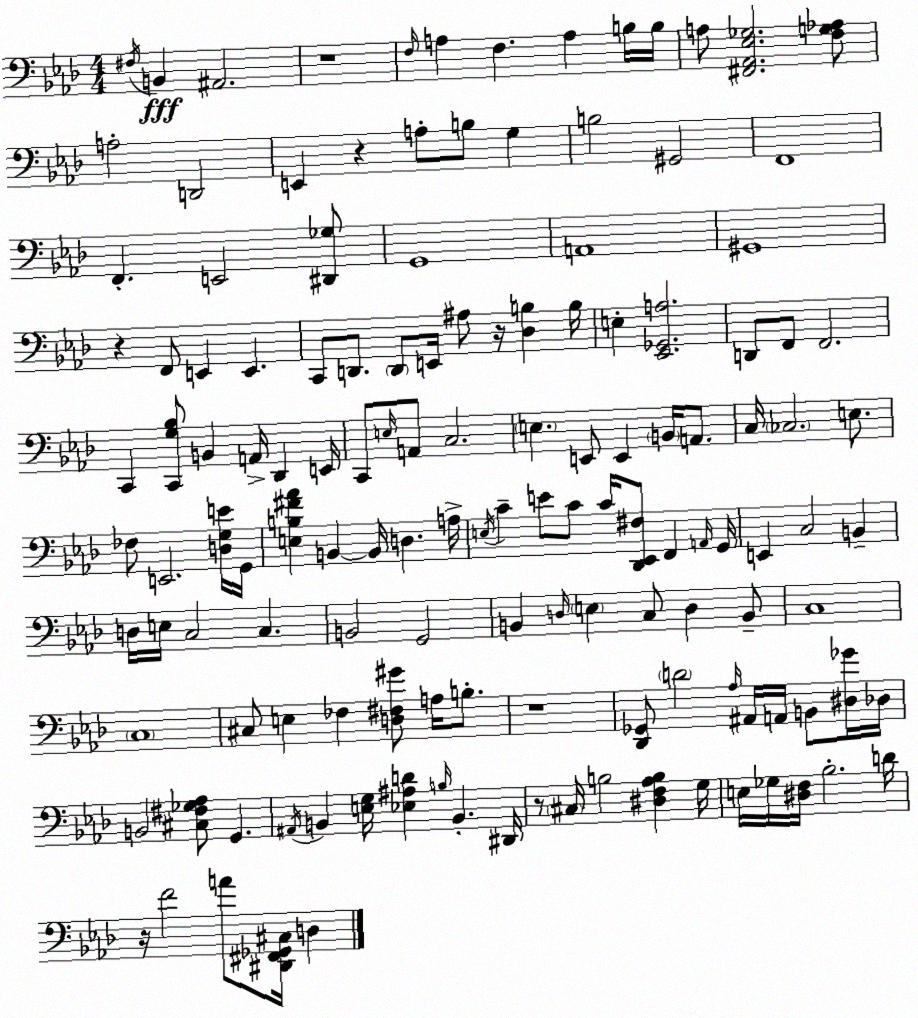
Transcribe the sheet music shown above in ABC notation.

X:1
T:
M:4/4
L:1/8
K:Ab clef=bass
{/^F,/2} !fff!=B,,2 ^A,,6 | z8 | {F,/2} =A,2 F,3 =A,2 =B,/2 =B,/2 | =A, [^F,,_A,,E,_G,]6 [=F,=G,_A,] |
.=A,4 =D,,4 | =E,,2 z2 .=A, =B, G,2 | =B,4 ^G,,4 | F,,8 |
.F,,3 =E,,4 [^D,,_G,] | G,,8 | =A,,8 | ^G,,8 |
z2 F,, =E,,2 =E,,3 | C,, =D,,3/2 =D,, =E,,/2 ^A, z/2 [_D,=B,]2 =B,/2 | .=E,2 [_E,,_G,,=A,]6 | =D,, F,, F,,6 |
C,,2 [C,,G,B,] =B,,2 !accent!=A,,/2 D,,2 =E,,/2 | C,, {=E,/2} =A,, C,6 | =E,3 =E,, =E,,2 =B,,/2 =A,,3/2 | C,/2 _C,6 =E,3/2 |
_F, =E,,6 [=D,G,=E]/2 G,,/2 | [=E,=B,^FA]2 =B,,2- =B,,/2 =D,3 !accent!=A,/2 | {/=E,/2} !tenuto!C2 =E C C/2 [D,,_E,,^F,] =F,,2 {=A,,/2} G,,/2 | =E,,2 C,4 !tenuto!=B,,2 |
=D,/2 =E,/2 C,4 C,3 | =B,,4 G,,4 | =B,,2 {=D,/2} =E,2 C, =D,2 !tenuto!=B,, | C,8 |
C,8 | ^C, =E,2 _F,2 [=D,^F,^G] =A,/2 .=B,3/2 | z8 | [D,,_G,,] =D4 {A,/2} ^A,,/2 =A,,/2 =B,, [^D,_G]/2 _D,/2 |
=B,,4 [^C,^F,_G,A,] =G,,3 | {/^A,,/2} =B,,2 [=E,G,]/2 [_E,^A,=D]2 {=B,/2} .=B,,3 ^D,,/2 | z ^C,/2 =B,4 [^D,F,A,=B,]2 G,/2 | =E,/2 _G,/2 [^D,F,]/2 .B,6 =D/2 |
z/2 F4 =A [^D,,^F,,_G,,^C,]/2 =D,2 |]